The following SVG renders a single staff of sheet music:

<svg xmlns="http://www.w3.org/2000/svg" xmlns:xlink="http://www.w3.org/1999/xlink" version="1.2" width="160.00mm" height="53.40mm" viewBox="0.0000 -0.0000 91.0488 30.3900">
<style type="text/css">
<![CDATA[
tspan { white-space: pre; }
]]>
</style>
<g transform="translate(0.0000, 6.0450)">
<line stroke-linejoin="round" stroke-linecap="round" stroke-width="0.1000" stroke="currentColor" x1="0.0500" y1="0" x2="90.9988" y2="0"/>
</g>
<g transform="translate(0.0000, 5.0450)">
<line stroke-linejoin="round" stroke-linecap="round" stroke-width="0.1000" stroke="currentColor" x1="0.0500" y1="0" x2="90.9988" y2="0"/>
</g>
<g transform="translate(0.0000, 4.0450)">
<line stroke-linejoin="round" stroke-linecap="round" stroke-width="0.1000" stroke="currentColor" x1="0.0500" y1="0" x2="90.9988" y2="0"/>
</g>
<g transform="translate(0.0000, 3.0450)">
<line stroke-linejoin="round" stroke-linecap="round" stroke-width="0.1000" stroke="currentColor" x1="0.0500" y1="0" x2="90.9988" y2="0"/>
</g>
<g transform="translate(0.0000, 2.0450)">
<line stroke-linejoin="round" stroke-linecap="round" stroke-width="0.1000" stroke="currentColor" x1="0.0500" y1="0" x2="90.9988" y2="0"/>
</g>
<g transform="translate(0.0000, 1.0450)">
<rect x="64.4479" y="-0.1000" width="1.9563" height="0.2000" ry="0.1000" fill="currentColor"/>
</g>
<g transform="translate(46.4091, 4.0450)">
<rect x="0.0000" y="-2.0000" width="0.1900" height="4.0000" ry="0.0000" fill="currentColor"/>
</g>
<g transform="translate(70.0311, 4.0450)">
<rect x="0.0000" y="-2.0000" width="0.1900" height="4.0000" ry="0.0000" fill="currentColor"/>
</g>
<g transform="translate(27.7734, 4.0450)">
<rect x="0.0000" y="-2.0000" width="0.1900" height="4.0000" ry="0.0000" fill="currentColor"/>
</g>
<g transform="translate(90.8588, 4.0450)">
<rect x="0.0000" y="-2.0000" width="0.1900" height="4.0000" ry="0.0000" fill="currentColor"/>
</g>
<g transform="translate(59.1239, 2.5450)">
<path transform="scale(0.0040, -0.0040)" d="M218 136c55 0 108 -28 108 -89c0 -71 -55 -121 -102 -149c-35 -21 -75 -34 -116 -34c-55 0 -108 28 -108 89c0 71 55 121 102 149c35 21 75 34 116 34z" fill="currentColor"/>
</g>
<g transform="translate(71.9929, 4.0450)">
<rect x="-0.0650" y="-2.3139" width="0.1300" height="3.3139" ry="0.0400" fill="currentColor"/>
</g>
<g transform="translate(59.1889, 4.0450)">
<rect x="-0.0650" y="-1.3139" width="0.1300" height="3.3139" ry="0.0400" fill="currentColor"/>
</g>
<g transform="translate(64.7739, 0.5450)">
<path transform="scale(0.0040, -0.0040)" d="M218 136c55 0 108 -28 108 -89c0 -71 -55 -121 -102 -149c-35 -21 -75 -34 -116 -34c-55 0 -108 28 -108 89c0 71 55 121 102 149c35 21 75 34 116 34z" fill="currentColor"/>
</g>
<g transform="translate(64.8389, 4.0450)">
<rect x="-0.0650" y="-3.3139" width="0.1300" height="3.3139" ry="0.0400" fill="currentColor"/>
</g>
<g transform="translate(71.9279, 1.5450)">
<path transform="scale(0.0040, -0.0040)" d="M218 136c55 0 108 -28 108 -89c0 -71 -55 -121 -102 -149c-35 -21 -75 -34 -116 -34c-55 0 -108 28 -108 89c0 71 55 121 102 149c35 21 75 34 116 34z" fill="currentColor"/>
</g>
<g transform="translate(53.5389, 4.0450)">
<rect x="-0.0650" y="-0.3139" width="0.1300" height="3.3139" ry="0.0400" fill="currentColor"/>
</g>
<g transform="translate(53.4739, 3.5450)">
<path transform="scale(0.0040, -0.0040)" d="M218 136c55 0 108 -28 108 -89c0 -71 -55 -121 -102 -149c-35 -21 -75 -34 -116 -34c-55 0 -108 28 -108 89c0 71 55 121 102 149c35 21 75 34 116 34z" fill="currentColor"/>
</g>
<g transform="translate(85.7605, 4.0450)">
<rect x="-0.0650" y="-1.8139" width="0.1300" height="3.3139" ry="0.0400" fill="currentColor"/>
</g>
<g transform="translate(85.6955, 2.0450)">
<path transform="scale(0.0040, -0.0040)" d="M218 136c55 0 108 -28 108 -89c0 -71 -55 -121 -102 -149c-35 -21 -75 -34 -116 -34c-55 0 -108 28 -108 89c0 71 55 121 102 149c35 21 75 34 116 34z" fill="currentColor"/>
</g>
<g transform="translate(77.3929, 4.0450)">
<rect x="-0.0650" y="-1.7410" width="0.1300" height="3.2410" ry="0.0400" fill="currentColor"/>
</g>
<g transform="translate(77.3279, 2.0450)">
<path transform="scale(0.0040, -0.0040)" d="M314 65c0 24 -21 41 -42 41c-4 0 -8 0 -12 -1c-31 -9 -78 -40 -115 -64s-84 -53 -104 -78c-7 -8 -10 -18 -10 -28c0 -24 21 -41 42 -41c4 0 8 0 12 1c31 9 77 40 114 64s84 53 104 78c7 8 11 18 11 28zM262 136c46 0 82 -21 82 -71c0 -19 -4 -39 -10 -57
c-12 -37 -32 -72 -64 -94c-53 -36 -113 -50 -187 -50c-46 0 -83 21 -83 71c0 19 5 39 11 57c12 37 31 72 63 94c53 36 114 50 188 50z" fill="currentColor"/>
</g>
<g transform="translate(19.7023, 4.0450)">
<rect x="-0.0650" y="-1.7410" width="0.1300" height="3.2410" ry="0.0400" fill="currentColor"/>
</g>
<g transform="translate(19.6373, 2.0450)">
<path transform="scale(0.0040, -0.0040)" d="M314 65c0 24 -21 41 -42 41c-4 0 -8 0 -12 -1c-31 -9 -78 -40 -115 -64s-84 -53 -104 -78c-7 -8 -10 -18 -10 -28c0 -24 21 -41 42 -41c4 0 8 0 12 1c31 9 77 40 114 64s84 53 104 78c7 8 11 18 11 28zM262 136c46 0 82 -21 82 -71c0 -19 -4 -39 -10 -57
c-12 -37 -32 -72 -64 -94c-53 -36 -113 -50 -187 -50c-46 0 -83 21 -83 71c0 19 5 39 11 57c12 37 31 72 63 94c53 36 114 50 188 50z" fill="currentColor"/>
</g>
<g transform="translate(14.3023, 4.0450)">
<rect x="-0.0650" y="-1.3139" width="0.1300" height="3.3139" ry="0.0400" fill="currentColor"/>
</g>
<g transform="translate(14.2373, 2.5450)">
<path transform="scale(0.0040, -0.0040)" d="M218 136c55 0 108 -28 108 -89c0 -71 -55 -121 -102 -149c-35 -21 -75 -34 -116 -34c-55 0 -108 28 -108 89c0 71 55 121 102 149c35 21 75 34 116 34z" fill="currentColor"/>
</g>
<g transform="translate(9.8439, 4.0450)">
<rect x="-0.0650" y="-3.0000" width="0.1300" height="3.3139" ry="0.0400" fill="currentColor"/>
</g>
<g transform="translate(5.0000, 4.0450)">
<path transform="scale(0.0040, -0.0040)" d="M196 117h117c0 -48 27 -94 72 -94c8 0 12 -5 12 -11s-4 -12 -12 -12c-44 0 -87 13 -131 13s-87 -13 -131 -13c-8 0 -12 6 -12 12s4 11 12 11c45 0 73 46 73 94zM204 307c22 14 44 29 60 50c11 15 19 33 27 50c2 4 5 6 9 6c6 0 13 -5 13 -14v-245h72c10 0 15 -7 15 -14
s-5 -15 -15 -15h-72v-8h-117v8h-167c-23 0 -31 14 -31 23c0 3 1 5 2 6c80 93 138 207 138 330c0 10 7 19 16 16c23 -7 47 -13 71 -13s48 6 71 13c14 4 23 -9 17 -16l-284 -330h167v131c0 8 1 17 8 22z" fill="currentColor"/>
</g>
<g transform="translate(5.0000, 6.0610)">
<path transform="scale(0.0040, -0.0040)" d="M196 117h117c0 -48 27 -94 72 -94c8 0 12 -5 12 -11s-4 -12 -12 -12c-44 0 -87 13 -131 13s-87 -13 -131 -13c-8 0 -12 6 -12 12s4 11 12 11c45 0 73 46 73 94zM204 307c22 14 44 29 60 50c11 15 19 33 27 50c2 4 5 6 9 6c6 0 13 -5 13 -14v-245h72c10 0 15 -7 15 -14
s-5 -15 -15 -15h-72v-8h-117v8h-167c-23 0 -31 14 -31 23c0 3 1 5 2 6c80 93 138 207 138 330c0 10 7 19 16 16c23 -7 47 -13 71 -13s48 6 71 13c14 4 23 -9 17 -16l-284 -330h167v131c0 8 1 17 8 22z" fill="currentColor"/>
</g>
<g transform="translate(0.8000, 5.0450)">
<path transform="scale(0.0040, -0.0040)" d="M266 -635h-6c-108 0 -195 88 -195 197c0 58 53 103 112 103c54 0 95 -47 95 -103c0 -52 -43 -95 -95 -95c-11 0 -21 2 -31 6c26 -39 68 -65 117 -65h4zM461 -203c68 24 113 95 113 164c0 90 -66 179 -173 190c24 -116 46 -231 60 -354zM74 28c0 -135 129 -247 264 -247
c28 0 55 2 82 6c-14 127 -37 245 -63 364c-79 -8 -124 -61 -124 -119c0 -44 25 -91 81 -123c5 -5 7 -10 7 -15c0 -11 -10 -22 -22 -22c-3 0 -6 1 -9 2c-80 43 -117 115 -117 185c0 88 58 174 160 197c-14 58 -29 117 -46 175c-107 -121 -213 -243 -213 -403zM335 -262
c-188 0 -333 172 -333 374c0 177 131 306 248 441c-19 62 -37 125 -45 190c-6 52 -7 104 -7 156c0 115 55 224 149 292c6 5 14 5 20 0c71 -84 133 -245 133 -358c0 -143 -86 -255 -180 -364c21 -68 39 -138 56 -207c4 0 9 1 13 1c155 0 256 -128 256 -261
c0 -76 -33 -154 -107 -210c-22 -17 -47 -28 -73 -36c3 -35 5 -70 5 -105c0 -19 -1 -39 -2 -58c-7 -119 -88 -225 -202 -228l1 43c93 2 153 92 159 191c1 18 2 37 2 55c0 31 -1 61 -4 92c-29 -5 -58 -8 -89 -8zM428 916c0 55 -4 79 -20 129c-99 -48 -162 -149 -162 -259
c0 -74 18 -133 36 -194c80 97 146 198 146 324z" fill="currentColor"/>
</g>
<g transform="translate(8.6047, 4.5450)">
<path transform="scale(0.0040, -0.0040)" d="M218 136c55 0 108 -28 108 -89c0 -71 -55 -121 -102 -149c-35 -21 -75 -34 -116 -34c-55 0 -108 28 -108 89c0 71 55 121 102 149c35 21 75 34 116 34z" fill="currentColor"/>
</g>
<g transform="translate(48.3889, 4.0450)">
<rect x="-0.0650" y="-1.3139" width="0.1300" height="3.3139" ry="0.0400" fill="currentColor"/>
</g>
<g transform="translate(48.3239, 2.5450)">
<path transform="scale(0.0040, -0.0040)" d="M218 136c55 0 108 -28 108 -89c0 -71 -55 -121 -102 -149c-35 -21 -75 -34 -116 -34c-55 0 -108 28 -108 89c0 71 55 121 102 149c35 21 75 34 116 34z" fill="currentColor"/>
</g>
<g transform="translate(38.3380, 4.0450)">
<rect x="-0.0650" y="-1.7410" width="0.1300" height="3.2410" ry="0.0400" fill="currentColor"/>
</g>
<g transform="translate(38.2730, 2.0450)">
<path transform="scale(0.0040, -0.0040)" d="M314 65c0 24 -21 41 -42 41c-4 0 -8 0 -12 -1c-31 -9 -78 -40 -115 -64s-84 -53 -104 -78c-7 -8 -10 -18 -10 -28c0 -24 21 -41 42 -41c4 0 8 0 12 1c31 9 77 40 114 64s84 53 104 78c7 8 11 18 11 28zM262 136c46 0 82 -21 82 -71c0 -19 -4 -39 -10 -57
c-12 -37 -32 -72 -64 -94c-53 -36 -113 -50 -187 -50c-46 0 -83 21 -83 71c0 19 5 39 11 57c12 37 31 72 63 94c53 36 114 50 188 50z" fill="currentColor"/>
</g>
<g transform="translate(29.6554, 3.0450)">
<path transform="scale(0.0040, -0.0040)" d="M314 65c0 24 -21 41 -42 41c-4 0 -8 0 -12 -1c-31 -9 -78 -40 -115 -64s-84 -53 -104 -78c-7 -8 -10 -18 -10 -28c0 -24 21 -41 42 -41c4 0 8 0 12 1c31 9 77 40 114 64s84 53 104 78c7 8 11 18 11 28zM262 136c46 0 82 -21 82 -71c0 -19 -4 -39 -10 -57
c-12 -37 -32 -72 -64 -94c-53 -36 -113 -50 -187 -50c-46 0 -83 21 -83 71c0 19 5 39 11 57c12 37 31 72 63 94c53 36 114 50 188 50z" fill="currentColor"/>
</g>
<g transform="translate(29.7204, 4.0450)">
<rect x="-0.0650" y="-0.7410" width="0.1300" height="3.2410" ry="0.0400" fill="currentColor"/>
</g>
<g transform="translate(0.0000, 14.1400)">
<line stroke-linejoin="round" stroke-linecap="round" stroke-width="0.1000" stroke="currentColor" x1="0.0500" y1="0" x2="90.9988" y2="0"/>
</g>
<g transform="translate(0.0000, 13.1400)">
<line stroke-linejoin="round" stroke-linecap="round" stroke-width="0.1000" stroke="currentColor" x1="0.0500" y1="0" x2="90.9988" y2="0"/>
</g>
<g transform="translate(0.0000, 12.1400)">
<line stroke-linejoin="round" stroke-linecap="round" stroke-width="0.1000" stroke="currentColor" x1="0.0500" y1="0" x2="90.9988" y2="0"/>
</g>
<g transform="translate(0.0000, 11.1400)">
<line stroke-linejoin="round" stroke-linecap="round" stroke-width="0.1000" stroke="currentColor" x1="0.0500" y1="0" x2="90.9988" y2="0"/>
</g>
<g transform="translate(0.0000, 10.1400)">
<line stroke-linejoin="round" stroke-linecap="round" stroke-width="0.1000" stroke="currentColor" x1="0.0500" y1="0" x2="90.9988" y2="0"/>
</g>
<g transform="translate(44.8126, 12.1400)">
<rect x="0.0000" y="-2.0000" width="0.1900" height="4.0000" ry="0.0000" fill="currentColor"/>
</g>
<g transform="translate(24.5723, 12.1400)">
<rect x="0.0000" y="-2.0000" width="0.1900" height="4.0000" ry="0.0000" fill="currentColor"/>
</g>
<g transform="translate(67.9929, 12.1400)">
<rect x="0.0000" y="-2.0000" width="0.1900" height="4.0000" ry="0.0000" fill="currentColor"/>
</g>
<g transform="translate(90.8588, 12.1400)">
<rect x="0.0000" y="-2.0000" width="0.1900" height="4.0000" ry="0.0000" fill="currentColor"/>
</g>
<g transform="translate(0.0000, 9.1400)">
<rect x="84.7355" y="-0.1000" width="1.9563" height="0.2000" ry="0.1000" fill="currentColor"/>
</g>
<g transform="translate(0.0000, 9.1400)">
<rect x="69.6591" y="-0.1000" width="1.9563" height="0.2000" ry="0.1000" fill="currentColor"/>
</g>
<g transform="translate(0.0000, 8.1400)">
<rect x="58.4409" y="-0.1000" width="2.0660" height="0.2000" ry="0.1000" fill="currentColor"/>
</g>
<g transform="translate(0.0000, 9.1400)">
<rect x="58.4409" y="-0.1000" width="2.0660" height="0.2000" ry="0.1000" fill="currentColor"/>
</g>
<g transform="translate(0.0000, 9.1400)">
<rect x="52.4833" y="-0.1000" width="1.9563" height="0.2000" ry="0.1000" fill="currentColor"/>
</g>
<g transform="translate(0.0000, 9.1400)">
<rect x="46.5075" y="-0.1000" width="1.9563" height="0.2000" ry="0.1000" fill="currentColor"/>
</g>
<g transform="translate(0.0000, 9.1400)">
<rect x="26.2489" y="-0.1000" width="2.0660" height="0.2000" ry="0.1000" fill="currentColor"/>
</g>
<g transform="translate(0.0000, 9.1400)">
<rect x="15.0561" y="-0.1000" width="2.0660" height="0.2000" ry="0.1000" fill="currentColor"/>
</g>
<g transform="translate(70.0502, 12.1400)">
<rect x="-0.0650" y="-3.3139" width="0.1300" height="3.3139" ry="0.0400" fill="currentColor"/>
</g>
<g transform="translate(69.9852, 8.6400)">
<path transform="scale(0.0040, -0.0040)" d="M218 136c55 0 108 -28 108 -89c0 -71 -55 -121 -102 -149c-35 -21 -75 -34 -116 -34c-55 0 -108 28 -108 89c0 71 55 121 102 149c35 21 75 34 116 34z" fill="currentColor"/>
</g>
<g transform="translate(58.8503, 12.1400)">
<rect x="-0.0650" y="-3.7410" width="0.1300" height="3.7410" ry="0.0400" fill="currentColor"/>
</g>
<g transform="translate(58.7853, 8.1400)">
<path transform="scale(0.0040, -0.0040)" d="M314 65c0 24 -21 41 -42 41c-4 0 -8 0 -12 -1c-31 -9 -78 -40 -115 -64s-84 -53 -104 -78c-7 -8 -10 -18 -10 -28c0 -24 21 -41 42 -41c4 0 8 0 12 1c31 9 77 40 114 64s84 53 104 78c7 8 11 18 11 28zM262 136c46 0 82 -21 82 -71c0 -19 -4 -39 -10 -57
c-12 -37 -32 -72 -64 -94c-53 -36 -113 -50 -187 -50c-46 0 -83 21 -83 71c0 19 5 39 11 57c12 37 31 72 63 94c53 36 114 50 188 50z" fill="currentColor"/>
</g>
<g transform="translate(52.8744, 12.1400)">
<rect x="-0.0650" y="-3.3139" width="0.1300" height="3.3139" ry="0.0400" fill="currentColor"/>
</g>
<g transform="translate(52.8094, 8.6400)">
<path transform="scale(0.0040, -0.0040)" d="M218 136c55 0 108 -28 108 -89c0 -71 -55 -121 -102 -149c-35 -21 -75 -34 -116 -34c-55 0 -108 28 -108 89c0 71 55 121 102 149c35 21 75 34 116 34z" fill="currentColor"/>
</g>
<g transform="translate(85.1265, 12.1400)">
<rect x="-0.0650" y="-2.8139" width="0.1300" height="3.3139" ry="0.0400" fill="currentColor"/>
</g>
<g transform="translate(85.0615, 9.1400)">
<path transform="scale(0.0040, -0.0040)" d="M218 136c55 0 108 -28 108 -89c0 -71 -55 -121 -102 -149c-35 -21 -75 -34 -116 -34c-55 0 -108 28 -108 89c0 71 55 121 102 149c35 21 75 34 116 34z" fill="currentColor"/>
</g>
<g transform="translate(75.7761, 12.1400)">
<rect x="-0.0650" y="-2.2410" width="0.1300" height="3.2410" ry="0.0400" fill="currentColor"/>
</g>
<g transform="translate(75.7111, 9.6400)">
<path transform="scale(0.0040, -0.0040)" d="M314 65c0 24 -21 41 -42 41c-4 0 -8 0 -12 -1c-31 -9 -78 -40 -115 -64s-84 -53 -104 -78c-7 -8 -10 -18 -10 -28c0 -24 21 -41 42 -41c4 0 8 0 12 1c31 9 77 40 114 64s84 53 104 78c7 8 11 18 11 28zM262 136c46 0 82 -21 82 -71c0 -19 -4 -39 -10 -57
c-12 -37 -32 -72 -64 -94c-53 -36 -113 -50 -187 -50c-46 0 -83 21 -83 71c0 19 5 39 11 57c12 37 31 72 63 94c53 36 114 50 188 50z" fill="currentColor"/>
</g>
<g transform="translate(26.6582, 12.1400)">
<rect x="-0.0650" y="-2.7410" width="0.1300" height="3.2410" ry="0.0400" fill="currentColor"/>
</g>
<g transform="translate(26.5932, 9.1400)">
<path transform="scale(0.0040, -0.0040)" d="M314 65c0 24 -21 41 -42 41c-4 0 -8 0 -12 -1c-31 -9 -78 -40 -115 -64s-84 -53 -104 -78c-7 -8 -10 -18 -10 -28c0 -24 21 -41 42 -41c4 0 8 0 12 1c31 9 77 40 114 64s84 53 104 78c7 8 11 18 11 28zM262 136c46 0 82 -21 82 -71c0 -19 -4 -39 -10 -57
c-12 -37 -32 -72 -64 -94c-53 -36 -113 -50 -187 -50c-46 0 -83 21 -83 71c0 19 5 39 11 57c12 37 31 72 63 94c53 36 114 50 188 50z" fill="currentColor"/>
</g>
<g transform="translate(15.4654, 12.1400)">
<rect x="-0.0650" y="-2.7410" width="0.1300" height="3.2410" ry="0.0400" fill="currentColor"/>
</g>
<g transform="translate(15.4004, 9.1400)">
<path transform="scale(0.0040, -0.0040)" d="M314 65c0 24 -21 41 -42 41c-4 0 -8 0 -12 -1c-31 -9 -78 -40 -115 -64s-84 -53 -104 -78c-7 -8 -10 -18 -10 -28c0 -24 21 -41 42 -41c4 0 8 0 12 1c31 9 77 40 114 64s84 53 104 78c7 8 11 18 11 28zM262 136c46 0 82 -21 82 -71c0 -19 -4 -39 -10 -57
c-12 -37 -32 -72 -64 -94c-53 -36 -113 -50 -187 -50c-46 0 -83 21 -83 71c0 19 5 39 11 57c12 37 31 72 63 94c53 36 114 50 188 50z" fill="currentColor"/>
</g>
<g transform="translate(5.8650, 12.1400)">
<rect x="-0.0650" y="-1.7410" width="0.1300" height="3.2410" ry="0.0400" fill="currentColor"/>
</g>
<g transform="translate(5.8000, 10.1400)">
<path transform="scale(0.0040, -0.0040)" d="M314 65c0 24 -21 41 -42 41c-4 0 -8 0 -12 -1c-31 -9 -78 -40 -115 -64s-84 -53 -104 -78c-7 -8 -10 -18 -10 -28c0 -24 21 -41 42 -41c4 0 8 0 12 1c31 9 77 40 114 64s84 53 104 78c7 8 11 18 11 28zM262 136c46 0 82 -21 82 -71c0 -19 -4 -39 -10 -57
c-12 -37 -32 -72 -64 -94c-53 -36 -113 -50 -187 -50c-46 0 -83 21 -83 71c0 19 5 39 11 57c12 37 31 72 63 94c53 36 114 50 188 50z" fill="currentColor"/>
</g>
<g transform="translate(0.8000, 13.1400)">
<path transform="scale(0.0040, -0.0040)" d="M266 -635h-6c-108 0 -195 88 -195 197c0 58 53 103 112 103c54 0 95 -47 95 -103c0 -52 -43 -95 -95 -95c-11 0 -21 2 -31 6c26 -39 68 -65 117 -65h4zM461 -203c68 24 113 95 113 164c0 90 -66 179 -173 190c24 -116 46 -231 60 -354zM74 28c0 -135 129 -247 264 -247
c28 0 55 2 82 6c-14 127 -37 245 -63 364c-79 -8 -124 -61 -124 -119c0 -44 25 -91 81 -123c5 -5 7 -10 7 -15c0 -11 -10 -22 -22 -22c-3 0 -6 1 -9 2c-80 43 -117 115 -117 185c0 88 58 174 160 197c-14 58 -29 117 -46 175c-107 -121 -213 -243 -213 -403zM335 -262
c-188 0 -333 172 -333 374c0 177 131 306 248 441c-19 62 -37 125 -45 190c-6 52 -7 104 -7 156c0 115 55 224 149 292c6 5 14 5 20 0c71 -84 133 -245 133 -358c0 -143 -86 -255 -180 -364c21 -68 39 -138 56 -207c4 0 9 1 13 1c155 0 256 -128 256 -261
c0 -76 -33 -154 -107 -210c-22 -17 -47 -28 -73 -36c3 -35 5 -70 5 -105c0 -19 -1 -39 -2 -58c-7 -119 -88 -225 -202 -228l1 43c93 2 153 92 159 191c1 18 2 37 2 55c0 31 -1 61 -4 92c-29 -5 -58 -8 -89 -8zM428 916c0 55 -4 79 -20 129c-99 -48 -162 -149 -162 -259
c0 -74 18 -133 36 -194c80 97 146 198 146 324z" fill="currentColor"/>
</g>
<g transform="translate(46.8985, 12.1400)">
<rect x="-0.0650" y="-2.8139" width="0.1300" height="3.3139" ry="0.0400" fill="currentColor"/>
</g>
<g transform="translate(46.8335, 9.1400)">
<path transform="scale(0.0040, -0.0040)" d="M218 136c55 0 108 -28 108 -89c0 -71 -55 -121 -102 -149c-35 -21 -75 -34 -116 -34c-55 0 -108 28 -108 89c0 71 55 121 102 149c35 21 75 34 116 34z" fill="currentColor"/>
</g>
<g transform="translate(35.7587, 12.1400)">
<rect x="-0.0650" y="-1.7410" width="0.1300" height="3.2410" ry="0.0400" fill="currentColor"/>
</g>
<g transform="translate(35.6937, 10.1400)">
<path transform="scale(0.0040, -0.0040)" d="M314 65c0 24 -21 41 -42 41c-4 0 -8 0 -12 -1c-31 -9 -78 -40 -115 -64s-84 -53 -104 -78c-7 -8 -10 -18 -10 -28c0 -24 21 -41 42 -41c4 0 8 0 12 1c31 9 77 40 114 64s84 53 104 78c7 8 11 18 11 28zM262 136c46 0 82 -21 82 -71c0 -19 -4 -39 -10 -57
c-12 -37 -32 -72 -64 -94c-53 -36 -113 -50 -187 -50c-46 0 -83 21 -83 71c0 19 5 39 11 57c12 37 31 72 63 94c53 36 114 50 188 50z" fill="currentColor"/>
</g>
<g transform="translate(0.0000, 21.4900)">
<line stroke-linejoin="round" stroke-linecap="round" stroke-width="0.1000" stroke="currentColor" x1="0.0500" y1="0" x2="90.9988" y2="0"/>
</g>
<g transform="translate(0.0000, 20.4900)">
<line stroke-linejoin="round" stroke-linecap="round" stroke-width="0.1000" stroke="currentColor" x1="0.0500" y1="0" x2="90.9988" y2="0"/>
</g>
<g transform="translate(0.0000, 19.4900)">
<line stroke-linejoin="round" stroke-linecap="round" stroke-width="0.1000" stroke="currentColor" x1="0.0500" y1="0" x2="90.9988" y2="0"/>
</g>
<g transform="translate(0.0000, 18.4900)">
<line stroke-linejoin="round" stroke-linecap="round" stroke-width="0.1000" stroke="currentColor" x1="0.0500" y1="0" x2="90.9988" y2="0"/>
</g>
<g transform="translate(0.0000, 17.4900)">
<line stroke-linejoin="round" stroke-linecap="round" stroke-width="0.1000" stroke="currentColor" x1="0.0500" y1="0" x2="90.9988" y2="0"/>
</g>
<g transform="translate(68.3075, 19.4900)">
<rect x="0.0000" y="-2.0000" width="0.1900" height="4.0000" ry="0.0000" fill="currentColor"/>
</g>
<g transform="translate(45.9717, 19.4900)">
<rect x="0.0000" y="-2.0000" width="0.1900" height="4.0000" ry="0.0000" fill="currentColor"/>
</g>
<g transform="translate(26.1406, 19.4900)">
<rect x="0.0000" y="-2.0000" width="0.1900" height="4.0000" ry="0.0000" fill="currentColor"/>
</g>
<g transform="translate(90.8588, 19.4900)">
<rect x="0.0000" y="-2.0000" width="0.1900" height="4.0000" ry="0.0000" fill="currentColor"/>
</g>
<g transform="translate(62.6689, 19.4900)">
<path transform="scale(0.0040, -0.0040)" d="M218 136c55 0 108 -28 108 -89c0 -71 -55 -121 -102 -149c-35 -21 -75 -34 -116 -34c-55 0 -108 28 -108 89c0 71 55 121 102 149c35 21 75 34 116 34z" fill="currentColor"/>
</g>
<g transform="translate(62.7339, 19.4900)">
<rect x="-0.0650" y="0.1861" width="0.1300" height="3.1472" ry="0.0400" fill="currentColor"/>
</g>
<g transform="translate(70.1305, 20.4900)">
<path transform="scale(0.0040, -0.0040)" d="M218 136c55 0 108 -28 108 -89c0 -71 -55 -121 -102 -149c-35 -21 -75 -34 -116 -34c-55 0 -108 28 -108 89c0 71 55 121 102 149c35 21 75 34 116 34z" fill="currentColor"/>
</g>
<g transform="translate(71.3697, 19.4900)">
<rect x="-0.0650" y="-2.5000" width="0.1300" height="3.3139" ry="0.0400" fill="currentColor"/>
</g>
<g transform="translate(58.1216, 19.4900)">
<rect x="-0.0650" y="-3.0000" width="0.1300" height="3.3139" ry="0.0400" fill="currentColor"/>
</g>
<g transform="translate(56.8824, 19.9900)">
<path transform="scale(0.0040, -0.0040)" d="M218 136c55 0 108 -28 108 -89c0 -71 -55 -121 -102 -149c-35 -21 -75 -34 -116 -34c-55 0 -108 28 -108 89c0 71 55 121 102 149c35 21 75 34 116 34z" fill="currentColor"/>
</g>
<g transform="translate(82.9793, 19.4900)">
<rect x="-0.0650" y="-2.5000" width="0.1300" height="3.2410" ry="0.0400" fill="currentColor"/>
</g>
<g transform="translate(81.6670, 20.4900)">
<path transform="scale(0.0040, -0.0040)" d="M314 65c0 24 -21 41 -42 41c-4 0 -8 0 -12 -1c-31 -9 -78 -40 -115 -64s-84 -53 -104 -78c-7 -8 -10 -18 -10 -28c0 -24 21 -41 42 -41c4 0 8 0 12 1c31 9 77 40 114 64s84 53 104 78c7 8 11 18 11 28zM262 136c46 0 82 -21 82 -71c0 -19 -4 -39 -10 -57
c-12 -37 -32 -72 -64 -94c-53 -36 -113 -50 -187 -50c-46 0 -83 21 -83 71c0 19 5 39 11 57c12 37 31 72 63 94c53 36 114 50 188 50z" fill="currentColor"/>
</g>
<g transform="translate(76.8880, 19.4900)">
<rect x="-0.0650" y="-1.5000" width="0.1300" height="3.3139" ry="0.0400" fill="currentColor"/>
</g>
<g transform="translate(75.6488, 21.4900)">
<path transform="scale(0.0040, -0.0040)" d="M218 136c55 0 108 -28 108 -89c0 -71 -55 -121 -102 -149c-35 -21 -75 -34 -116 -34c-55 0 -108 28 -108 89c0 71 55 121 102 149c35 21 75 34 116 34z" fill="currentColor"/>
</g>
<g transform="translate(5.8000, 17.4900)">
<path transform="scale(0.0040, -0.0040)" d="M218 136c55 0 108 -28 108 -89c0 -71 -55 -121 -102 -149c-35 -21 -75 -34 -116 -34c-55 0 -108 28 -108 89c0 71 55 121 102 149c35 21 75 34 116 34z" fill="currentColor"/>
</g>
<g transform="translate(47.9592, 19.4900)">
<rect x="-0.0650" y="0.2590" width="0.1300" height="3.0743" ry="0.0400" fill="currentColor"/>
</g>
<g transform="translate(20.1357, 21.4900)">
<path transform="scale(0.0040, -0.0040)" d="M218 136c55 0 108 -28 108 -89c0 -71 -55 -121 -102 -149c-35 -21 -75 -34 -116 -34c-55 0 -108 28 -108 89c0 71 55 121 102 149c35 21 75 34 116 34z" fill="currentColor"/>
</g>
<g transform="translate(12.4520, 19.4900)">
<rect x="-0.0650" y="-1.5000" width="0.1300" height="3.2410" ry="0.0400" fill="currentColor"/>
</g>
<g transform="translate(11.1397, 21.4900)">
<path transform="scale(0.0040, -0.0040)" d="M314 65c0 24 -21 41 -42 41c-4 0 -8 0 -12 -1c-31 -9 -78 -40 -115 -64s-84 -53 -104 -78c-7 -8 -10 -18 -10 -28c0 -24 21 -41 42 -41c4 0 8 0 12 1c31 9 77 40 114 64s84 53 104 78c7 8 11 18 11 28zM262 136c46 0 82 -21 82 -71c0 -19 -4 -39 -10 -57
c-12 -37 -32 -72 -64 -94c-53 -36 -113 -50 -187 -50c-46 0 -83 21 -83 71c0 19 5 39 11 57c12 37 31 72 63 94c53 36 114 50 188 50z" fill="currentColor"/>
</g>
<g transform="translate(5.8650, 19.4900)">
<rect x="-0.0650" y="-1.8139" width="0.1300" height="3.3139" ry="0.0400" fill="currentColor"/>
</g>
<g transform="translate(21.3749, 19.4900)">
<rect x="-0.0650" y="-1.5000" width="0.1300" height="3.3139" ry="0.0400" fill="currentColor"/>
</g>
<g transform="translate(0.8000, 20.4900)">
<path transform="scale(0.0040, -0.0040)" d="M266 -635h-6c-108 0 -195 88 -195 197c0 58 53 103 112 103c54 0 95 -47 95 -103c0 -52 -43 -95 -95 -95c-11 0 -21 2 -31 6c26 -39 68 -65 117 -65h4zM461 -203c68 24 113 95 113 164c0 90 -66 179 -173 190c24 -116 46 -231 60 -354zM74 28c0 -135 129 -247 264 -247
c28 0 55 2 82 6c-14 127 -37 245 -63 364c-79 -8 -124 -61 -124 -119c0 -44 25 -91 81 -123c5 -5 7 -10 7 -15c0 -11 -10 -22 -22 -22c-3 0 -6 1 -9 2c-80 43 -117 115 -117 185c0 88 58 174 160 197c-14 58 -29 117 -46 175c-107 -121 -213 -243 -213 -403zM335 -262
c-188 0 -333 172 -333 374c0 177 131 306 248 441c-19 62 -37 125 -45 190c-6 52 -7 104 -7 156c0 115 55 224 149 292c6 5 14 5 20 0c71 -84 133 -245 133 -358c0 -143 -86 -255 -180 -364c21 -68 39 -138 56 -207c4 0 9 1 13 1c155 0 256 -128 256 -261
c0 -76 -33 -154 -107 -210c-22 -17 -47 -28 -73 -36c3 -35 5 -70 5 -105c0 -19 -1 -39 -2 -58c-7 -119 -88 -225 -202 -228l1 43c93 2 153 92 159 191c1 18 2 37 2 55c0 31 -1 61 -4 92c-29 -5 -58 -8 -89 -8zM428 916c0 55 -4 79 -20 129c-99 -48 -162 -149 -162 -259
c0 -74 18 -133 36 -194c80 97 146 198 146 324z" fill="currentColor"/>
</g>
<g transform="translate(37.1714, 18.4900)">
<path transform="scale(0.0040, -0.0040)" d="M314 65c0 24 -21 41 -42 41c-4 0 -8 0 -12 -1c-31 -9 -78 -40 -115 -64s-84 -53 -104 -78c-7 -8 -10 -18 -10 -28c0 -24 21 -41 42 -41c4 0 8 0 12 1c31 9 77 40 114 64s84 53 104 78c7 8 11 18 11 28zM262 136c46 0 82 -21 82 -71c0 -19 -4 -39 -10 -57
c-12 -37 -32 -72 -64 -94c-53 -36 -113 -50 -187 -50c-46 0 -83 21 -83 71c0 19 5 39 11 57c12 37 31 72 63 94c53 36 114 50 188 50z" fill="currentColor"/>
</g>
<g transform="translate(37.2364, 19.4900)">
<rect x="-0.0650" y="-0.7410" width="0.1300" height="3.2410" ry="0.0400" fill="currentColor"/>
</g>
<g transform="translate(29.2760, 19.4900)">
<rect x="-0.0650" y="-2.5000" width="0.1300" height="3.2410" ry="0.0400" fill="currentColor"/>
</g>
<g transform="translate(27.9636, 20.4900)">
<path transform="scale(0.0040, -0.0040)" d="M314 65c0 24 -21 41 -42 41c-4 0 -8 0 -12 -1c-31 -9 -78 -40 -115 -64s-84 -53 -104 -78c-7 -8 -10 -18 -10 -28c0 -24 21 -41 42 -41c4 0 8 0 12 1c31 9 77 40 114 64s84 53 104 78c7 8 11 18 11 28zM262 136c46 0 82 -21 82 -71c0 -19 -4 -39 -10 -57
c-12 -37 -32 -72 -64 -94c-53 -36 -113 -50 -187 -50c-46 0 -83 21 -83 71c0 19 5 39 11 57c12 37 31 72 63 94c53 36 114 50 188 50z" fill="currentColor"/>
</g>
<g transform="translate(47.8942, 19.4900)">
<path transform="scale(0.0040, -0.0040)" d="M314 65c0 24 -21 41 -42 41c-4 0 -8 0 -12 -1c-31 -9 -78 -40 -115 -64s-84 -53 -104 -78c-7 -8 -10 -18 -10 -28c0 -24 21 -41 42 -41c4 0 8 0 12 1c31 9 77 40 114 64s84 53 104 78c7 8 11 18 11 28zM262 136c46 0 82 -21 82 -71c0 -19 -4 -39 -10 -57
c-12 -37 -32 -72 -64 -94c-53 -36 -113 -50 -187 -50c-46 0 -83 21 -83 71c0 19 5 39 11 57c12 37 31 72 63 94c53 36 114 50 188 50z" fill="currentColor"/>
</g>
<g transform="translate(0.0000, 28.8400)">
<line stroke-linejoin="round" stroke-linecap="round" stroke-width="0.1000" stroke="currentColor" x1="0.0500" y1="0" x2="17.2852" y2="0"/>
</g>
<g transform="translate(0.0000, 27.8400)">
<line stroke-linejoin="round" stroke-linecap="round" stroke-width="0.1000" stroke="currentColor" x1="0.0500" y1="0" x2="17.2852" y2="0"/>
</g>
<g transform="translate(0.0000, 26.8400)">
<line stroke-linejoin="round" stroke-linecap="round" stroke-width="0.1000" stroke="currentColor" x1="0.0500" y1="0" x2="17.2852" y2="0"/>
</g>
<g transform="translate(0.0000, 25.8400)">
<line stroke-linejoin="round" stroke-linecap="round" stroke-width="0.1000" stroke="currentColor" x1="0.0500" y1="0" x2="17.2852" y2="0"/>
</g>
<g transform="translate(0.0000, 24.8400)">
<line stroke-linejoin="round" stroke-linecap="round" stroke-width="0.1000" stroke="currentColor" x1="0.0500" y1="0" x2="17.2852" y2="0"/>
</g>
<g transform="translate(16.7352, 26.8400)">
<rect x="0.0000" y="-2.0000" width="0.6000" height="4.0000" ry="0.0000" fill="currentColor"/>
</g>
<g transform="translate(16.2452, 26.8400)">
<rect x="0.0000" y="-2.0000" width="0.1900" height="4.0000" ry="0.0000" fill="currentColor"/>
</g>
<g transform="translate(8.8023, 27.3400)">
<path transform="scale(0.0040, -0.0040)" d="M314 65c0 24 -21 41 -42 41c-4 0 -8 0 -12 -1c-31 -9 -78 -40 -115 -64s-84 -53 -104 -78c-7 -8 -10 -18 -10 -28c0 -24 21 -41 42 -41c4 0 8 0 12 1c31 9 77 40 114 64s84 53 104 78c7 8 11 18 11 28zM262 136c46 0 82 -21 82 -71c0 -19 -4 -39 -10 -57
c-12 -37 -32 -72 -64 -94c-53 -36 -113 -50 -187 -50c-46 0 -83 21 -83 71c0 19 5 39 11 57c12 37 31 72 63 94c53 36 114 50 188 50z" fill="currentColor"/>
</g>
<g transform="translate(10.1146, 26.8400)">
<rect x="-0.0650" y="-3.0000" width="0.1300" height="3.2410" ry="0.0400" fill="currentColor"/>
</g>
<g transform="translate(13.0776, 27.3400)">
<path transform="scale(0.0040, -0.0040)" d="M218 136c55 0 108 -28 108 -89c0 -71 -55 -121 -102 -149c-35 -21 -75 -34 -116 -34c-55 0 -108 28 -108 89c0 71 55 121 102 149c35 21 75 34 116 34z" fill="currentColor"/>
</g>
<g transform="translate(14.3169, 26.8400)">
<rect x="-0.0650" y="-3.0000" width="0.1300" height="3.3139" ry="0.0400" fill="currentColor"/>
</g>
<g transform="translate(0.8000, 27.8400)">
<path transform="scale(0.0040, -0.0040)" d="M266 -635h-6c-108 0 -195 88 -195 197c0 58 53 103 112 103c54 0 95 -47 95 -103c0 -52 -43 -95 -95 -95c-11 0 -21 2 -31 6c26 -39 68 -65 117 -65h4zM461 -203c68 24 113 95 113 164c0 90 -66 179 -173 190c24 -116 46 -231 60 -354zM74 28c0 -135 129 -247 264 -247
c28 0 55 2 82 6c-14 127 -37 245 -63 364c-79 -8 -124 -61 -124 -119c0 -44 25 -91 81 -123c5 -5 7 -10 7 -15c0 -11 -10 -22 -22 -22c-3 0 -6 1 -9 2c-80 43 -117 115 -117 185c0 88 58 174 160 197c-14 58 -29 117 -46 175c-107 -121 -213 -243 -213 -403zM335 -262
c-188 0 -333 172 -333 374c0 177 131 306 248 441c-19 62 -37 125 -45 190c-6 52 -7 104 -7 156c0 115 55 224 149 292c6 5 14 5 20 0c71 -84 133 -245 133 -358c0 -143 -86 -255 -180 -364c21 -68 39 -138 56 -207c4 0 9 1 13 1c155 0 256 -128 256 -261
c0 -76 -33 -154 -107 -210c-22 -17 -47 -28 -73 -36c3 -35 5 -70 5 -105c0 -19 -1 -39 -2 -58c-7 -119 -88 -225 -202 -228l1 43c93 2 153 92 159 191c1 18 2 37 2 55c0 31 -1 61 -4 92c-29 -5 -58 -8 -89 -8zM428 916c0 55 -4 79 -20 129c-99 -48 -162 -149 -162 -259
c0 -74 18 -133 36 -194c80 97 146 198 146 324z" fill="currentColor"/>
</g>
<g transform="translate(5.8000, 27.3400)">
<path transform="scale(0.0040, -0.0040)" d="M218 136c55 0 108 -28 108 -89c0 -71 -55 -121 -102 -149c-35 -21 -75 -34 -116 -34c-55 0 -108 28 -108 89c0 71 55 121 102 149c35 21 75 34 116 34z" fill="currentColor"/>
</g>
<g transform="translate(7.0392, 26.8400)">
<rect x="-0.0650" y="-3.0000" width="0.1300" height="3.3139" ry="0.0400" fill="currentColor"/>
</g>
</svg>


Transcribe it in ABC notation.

X:1
T:
M:4/4
L:1/8
K:C
A2 e2 f4 | d4 f4 | e2 c2 e2 b2 | g2 f4 f2 |
f4 a4 | a4 f4 | a2 b2 c'4 | b2 g4 a2 |
f2 E4 E2 | G4 d4 | B4 A2 B2 | G2 E2 G4 |
A2 A4 A2 |]